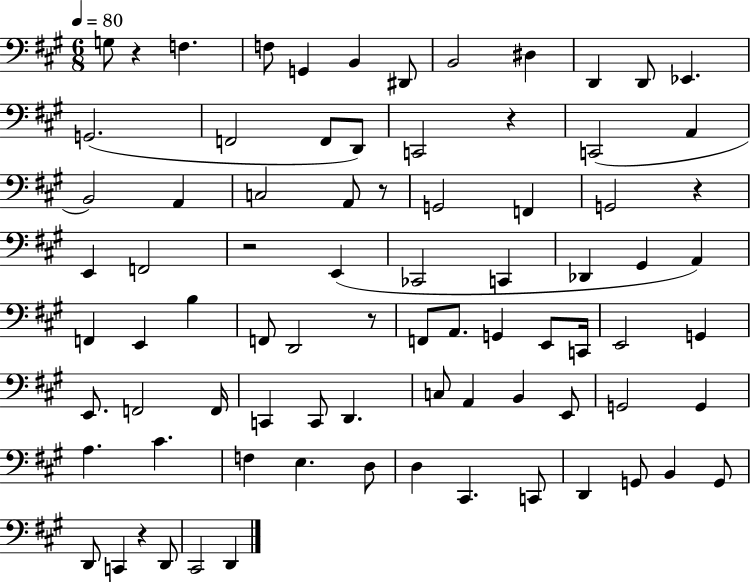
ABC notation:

X:1
T:
M:6/8
L:1/8
Q:1/4=80
K:A clef=bass
=G, z2 =F,3 | =F, =G,,2 B,,2 ^D,, | B,,4 ^D,2 | D,,2 D,, _E,,3 |
(=G,,6 | =F,,4 =F,, D,,) | =C,,4 z2 | (=C,,4 A,,2 |
B,,4) A,,2 | =C,4 A,, z | =G,,4 =F,,2 | =G,,4 z2 |
E,,2 =F,,4 | z4 (E,,2 | _C,,4 =C,,2 | _D,,2 G,,2 A,,2) |
=F,,2 E,,2 B,2 | =F,, D,,4 z | =F,, A,,3/2 =G,,2 E,, =C,,/2 | E,,4 =G,,2 |
E,,3/2 =F,,4 =F,,/2 | =C,,2 =C,, D,,3 | =C, A,,2 B,,2 E,, | =G,,4 =G,,2 |
A,3 C3 | =F,2 E,3 D, | D,2 C,,3 =C,, | D,,2 =G,, B,,2 =G,, |
D,, =C,,2 z2 D,, | C,,4 D,,2 |]